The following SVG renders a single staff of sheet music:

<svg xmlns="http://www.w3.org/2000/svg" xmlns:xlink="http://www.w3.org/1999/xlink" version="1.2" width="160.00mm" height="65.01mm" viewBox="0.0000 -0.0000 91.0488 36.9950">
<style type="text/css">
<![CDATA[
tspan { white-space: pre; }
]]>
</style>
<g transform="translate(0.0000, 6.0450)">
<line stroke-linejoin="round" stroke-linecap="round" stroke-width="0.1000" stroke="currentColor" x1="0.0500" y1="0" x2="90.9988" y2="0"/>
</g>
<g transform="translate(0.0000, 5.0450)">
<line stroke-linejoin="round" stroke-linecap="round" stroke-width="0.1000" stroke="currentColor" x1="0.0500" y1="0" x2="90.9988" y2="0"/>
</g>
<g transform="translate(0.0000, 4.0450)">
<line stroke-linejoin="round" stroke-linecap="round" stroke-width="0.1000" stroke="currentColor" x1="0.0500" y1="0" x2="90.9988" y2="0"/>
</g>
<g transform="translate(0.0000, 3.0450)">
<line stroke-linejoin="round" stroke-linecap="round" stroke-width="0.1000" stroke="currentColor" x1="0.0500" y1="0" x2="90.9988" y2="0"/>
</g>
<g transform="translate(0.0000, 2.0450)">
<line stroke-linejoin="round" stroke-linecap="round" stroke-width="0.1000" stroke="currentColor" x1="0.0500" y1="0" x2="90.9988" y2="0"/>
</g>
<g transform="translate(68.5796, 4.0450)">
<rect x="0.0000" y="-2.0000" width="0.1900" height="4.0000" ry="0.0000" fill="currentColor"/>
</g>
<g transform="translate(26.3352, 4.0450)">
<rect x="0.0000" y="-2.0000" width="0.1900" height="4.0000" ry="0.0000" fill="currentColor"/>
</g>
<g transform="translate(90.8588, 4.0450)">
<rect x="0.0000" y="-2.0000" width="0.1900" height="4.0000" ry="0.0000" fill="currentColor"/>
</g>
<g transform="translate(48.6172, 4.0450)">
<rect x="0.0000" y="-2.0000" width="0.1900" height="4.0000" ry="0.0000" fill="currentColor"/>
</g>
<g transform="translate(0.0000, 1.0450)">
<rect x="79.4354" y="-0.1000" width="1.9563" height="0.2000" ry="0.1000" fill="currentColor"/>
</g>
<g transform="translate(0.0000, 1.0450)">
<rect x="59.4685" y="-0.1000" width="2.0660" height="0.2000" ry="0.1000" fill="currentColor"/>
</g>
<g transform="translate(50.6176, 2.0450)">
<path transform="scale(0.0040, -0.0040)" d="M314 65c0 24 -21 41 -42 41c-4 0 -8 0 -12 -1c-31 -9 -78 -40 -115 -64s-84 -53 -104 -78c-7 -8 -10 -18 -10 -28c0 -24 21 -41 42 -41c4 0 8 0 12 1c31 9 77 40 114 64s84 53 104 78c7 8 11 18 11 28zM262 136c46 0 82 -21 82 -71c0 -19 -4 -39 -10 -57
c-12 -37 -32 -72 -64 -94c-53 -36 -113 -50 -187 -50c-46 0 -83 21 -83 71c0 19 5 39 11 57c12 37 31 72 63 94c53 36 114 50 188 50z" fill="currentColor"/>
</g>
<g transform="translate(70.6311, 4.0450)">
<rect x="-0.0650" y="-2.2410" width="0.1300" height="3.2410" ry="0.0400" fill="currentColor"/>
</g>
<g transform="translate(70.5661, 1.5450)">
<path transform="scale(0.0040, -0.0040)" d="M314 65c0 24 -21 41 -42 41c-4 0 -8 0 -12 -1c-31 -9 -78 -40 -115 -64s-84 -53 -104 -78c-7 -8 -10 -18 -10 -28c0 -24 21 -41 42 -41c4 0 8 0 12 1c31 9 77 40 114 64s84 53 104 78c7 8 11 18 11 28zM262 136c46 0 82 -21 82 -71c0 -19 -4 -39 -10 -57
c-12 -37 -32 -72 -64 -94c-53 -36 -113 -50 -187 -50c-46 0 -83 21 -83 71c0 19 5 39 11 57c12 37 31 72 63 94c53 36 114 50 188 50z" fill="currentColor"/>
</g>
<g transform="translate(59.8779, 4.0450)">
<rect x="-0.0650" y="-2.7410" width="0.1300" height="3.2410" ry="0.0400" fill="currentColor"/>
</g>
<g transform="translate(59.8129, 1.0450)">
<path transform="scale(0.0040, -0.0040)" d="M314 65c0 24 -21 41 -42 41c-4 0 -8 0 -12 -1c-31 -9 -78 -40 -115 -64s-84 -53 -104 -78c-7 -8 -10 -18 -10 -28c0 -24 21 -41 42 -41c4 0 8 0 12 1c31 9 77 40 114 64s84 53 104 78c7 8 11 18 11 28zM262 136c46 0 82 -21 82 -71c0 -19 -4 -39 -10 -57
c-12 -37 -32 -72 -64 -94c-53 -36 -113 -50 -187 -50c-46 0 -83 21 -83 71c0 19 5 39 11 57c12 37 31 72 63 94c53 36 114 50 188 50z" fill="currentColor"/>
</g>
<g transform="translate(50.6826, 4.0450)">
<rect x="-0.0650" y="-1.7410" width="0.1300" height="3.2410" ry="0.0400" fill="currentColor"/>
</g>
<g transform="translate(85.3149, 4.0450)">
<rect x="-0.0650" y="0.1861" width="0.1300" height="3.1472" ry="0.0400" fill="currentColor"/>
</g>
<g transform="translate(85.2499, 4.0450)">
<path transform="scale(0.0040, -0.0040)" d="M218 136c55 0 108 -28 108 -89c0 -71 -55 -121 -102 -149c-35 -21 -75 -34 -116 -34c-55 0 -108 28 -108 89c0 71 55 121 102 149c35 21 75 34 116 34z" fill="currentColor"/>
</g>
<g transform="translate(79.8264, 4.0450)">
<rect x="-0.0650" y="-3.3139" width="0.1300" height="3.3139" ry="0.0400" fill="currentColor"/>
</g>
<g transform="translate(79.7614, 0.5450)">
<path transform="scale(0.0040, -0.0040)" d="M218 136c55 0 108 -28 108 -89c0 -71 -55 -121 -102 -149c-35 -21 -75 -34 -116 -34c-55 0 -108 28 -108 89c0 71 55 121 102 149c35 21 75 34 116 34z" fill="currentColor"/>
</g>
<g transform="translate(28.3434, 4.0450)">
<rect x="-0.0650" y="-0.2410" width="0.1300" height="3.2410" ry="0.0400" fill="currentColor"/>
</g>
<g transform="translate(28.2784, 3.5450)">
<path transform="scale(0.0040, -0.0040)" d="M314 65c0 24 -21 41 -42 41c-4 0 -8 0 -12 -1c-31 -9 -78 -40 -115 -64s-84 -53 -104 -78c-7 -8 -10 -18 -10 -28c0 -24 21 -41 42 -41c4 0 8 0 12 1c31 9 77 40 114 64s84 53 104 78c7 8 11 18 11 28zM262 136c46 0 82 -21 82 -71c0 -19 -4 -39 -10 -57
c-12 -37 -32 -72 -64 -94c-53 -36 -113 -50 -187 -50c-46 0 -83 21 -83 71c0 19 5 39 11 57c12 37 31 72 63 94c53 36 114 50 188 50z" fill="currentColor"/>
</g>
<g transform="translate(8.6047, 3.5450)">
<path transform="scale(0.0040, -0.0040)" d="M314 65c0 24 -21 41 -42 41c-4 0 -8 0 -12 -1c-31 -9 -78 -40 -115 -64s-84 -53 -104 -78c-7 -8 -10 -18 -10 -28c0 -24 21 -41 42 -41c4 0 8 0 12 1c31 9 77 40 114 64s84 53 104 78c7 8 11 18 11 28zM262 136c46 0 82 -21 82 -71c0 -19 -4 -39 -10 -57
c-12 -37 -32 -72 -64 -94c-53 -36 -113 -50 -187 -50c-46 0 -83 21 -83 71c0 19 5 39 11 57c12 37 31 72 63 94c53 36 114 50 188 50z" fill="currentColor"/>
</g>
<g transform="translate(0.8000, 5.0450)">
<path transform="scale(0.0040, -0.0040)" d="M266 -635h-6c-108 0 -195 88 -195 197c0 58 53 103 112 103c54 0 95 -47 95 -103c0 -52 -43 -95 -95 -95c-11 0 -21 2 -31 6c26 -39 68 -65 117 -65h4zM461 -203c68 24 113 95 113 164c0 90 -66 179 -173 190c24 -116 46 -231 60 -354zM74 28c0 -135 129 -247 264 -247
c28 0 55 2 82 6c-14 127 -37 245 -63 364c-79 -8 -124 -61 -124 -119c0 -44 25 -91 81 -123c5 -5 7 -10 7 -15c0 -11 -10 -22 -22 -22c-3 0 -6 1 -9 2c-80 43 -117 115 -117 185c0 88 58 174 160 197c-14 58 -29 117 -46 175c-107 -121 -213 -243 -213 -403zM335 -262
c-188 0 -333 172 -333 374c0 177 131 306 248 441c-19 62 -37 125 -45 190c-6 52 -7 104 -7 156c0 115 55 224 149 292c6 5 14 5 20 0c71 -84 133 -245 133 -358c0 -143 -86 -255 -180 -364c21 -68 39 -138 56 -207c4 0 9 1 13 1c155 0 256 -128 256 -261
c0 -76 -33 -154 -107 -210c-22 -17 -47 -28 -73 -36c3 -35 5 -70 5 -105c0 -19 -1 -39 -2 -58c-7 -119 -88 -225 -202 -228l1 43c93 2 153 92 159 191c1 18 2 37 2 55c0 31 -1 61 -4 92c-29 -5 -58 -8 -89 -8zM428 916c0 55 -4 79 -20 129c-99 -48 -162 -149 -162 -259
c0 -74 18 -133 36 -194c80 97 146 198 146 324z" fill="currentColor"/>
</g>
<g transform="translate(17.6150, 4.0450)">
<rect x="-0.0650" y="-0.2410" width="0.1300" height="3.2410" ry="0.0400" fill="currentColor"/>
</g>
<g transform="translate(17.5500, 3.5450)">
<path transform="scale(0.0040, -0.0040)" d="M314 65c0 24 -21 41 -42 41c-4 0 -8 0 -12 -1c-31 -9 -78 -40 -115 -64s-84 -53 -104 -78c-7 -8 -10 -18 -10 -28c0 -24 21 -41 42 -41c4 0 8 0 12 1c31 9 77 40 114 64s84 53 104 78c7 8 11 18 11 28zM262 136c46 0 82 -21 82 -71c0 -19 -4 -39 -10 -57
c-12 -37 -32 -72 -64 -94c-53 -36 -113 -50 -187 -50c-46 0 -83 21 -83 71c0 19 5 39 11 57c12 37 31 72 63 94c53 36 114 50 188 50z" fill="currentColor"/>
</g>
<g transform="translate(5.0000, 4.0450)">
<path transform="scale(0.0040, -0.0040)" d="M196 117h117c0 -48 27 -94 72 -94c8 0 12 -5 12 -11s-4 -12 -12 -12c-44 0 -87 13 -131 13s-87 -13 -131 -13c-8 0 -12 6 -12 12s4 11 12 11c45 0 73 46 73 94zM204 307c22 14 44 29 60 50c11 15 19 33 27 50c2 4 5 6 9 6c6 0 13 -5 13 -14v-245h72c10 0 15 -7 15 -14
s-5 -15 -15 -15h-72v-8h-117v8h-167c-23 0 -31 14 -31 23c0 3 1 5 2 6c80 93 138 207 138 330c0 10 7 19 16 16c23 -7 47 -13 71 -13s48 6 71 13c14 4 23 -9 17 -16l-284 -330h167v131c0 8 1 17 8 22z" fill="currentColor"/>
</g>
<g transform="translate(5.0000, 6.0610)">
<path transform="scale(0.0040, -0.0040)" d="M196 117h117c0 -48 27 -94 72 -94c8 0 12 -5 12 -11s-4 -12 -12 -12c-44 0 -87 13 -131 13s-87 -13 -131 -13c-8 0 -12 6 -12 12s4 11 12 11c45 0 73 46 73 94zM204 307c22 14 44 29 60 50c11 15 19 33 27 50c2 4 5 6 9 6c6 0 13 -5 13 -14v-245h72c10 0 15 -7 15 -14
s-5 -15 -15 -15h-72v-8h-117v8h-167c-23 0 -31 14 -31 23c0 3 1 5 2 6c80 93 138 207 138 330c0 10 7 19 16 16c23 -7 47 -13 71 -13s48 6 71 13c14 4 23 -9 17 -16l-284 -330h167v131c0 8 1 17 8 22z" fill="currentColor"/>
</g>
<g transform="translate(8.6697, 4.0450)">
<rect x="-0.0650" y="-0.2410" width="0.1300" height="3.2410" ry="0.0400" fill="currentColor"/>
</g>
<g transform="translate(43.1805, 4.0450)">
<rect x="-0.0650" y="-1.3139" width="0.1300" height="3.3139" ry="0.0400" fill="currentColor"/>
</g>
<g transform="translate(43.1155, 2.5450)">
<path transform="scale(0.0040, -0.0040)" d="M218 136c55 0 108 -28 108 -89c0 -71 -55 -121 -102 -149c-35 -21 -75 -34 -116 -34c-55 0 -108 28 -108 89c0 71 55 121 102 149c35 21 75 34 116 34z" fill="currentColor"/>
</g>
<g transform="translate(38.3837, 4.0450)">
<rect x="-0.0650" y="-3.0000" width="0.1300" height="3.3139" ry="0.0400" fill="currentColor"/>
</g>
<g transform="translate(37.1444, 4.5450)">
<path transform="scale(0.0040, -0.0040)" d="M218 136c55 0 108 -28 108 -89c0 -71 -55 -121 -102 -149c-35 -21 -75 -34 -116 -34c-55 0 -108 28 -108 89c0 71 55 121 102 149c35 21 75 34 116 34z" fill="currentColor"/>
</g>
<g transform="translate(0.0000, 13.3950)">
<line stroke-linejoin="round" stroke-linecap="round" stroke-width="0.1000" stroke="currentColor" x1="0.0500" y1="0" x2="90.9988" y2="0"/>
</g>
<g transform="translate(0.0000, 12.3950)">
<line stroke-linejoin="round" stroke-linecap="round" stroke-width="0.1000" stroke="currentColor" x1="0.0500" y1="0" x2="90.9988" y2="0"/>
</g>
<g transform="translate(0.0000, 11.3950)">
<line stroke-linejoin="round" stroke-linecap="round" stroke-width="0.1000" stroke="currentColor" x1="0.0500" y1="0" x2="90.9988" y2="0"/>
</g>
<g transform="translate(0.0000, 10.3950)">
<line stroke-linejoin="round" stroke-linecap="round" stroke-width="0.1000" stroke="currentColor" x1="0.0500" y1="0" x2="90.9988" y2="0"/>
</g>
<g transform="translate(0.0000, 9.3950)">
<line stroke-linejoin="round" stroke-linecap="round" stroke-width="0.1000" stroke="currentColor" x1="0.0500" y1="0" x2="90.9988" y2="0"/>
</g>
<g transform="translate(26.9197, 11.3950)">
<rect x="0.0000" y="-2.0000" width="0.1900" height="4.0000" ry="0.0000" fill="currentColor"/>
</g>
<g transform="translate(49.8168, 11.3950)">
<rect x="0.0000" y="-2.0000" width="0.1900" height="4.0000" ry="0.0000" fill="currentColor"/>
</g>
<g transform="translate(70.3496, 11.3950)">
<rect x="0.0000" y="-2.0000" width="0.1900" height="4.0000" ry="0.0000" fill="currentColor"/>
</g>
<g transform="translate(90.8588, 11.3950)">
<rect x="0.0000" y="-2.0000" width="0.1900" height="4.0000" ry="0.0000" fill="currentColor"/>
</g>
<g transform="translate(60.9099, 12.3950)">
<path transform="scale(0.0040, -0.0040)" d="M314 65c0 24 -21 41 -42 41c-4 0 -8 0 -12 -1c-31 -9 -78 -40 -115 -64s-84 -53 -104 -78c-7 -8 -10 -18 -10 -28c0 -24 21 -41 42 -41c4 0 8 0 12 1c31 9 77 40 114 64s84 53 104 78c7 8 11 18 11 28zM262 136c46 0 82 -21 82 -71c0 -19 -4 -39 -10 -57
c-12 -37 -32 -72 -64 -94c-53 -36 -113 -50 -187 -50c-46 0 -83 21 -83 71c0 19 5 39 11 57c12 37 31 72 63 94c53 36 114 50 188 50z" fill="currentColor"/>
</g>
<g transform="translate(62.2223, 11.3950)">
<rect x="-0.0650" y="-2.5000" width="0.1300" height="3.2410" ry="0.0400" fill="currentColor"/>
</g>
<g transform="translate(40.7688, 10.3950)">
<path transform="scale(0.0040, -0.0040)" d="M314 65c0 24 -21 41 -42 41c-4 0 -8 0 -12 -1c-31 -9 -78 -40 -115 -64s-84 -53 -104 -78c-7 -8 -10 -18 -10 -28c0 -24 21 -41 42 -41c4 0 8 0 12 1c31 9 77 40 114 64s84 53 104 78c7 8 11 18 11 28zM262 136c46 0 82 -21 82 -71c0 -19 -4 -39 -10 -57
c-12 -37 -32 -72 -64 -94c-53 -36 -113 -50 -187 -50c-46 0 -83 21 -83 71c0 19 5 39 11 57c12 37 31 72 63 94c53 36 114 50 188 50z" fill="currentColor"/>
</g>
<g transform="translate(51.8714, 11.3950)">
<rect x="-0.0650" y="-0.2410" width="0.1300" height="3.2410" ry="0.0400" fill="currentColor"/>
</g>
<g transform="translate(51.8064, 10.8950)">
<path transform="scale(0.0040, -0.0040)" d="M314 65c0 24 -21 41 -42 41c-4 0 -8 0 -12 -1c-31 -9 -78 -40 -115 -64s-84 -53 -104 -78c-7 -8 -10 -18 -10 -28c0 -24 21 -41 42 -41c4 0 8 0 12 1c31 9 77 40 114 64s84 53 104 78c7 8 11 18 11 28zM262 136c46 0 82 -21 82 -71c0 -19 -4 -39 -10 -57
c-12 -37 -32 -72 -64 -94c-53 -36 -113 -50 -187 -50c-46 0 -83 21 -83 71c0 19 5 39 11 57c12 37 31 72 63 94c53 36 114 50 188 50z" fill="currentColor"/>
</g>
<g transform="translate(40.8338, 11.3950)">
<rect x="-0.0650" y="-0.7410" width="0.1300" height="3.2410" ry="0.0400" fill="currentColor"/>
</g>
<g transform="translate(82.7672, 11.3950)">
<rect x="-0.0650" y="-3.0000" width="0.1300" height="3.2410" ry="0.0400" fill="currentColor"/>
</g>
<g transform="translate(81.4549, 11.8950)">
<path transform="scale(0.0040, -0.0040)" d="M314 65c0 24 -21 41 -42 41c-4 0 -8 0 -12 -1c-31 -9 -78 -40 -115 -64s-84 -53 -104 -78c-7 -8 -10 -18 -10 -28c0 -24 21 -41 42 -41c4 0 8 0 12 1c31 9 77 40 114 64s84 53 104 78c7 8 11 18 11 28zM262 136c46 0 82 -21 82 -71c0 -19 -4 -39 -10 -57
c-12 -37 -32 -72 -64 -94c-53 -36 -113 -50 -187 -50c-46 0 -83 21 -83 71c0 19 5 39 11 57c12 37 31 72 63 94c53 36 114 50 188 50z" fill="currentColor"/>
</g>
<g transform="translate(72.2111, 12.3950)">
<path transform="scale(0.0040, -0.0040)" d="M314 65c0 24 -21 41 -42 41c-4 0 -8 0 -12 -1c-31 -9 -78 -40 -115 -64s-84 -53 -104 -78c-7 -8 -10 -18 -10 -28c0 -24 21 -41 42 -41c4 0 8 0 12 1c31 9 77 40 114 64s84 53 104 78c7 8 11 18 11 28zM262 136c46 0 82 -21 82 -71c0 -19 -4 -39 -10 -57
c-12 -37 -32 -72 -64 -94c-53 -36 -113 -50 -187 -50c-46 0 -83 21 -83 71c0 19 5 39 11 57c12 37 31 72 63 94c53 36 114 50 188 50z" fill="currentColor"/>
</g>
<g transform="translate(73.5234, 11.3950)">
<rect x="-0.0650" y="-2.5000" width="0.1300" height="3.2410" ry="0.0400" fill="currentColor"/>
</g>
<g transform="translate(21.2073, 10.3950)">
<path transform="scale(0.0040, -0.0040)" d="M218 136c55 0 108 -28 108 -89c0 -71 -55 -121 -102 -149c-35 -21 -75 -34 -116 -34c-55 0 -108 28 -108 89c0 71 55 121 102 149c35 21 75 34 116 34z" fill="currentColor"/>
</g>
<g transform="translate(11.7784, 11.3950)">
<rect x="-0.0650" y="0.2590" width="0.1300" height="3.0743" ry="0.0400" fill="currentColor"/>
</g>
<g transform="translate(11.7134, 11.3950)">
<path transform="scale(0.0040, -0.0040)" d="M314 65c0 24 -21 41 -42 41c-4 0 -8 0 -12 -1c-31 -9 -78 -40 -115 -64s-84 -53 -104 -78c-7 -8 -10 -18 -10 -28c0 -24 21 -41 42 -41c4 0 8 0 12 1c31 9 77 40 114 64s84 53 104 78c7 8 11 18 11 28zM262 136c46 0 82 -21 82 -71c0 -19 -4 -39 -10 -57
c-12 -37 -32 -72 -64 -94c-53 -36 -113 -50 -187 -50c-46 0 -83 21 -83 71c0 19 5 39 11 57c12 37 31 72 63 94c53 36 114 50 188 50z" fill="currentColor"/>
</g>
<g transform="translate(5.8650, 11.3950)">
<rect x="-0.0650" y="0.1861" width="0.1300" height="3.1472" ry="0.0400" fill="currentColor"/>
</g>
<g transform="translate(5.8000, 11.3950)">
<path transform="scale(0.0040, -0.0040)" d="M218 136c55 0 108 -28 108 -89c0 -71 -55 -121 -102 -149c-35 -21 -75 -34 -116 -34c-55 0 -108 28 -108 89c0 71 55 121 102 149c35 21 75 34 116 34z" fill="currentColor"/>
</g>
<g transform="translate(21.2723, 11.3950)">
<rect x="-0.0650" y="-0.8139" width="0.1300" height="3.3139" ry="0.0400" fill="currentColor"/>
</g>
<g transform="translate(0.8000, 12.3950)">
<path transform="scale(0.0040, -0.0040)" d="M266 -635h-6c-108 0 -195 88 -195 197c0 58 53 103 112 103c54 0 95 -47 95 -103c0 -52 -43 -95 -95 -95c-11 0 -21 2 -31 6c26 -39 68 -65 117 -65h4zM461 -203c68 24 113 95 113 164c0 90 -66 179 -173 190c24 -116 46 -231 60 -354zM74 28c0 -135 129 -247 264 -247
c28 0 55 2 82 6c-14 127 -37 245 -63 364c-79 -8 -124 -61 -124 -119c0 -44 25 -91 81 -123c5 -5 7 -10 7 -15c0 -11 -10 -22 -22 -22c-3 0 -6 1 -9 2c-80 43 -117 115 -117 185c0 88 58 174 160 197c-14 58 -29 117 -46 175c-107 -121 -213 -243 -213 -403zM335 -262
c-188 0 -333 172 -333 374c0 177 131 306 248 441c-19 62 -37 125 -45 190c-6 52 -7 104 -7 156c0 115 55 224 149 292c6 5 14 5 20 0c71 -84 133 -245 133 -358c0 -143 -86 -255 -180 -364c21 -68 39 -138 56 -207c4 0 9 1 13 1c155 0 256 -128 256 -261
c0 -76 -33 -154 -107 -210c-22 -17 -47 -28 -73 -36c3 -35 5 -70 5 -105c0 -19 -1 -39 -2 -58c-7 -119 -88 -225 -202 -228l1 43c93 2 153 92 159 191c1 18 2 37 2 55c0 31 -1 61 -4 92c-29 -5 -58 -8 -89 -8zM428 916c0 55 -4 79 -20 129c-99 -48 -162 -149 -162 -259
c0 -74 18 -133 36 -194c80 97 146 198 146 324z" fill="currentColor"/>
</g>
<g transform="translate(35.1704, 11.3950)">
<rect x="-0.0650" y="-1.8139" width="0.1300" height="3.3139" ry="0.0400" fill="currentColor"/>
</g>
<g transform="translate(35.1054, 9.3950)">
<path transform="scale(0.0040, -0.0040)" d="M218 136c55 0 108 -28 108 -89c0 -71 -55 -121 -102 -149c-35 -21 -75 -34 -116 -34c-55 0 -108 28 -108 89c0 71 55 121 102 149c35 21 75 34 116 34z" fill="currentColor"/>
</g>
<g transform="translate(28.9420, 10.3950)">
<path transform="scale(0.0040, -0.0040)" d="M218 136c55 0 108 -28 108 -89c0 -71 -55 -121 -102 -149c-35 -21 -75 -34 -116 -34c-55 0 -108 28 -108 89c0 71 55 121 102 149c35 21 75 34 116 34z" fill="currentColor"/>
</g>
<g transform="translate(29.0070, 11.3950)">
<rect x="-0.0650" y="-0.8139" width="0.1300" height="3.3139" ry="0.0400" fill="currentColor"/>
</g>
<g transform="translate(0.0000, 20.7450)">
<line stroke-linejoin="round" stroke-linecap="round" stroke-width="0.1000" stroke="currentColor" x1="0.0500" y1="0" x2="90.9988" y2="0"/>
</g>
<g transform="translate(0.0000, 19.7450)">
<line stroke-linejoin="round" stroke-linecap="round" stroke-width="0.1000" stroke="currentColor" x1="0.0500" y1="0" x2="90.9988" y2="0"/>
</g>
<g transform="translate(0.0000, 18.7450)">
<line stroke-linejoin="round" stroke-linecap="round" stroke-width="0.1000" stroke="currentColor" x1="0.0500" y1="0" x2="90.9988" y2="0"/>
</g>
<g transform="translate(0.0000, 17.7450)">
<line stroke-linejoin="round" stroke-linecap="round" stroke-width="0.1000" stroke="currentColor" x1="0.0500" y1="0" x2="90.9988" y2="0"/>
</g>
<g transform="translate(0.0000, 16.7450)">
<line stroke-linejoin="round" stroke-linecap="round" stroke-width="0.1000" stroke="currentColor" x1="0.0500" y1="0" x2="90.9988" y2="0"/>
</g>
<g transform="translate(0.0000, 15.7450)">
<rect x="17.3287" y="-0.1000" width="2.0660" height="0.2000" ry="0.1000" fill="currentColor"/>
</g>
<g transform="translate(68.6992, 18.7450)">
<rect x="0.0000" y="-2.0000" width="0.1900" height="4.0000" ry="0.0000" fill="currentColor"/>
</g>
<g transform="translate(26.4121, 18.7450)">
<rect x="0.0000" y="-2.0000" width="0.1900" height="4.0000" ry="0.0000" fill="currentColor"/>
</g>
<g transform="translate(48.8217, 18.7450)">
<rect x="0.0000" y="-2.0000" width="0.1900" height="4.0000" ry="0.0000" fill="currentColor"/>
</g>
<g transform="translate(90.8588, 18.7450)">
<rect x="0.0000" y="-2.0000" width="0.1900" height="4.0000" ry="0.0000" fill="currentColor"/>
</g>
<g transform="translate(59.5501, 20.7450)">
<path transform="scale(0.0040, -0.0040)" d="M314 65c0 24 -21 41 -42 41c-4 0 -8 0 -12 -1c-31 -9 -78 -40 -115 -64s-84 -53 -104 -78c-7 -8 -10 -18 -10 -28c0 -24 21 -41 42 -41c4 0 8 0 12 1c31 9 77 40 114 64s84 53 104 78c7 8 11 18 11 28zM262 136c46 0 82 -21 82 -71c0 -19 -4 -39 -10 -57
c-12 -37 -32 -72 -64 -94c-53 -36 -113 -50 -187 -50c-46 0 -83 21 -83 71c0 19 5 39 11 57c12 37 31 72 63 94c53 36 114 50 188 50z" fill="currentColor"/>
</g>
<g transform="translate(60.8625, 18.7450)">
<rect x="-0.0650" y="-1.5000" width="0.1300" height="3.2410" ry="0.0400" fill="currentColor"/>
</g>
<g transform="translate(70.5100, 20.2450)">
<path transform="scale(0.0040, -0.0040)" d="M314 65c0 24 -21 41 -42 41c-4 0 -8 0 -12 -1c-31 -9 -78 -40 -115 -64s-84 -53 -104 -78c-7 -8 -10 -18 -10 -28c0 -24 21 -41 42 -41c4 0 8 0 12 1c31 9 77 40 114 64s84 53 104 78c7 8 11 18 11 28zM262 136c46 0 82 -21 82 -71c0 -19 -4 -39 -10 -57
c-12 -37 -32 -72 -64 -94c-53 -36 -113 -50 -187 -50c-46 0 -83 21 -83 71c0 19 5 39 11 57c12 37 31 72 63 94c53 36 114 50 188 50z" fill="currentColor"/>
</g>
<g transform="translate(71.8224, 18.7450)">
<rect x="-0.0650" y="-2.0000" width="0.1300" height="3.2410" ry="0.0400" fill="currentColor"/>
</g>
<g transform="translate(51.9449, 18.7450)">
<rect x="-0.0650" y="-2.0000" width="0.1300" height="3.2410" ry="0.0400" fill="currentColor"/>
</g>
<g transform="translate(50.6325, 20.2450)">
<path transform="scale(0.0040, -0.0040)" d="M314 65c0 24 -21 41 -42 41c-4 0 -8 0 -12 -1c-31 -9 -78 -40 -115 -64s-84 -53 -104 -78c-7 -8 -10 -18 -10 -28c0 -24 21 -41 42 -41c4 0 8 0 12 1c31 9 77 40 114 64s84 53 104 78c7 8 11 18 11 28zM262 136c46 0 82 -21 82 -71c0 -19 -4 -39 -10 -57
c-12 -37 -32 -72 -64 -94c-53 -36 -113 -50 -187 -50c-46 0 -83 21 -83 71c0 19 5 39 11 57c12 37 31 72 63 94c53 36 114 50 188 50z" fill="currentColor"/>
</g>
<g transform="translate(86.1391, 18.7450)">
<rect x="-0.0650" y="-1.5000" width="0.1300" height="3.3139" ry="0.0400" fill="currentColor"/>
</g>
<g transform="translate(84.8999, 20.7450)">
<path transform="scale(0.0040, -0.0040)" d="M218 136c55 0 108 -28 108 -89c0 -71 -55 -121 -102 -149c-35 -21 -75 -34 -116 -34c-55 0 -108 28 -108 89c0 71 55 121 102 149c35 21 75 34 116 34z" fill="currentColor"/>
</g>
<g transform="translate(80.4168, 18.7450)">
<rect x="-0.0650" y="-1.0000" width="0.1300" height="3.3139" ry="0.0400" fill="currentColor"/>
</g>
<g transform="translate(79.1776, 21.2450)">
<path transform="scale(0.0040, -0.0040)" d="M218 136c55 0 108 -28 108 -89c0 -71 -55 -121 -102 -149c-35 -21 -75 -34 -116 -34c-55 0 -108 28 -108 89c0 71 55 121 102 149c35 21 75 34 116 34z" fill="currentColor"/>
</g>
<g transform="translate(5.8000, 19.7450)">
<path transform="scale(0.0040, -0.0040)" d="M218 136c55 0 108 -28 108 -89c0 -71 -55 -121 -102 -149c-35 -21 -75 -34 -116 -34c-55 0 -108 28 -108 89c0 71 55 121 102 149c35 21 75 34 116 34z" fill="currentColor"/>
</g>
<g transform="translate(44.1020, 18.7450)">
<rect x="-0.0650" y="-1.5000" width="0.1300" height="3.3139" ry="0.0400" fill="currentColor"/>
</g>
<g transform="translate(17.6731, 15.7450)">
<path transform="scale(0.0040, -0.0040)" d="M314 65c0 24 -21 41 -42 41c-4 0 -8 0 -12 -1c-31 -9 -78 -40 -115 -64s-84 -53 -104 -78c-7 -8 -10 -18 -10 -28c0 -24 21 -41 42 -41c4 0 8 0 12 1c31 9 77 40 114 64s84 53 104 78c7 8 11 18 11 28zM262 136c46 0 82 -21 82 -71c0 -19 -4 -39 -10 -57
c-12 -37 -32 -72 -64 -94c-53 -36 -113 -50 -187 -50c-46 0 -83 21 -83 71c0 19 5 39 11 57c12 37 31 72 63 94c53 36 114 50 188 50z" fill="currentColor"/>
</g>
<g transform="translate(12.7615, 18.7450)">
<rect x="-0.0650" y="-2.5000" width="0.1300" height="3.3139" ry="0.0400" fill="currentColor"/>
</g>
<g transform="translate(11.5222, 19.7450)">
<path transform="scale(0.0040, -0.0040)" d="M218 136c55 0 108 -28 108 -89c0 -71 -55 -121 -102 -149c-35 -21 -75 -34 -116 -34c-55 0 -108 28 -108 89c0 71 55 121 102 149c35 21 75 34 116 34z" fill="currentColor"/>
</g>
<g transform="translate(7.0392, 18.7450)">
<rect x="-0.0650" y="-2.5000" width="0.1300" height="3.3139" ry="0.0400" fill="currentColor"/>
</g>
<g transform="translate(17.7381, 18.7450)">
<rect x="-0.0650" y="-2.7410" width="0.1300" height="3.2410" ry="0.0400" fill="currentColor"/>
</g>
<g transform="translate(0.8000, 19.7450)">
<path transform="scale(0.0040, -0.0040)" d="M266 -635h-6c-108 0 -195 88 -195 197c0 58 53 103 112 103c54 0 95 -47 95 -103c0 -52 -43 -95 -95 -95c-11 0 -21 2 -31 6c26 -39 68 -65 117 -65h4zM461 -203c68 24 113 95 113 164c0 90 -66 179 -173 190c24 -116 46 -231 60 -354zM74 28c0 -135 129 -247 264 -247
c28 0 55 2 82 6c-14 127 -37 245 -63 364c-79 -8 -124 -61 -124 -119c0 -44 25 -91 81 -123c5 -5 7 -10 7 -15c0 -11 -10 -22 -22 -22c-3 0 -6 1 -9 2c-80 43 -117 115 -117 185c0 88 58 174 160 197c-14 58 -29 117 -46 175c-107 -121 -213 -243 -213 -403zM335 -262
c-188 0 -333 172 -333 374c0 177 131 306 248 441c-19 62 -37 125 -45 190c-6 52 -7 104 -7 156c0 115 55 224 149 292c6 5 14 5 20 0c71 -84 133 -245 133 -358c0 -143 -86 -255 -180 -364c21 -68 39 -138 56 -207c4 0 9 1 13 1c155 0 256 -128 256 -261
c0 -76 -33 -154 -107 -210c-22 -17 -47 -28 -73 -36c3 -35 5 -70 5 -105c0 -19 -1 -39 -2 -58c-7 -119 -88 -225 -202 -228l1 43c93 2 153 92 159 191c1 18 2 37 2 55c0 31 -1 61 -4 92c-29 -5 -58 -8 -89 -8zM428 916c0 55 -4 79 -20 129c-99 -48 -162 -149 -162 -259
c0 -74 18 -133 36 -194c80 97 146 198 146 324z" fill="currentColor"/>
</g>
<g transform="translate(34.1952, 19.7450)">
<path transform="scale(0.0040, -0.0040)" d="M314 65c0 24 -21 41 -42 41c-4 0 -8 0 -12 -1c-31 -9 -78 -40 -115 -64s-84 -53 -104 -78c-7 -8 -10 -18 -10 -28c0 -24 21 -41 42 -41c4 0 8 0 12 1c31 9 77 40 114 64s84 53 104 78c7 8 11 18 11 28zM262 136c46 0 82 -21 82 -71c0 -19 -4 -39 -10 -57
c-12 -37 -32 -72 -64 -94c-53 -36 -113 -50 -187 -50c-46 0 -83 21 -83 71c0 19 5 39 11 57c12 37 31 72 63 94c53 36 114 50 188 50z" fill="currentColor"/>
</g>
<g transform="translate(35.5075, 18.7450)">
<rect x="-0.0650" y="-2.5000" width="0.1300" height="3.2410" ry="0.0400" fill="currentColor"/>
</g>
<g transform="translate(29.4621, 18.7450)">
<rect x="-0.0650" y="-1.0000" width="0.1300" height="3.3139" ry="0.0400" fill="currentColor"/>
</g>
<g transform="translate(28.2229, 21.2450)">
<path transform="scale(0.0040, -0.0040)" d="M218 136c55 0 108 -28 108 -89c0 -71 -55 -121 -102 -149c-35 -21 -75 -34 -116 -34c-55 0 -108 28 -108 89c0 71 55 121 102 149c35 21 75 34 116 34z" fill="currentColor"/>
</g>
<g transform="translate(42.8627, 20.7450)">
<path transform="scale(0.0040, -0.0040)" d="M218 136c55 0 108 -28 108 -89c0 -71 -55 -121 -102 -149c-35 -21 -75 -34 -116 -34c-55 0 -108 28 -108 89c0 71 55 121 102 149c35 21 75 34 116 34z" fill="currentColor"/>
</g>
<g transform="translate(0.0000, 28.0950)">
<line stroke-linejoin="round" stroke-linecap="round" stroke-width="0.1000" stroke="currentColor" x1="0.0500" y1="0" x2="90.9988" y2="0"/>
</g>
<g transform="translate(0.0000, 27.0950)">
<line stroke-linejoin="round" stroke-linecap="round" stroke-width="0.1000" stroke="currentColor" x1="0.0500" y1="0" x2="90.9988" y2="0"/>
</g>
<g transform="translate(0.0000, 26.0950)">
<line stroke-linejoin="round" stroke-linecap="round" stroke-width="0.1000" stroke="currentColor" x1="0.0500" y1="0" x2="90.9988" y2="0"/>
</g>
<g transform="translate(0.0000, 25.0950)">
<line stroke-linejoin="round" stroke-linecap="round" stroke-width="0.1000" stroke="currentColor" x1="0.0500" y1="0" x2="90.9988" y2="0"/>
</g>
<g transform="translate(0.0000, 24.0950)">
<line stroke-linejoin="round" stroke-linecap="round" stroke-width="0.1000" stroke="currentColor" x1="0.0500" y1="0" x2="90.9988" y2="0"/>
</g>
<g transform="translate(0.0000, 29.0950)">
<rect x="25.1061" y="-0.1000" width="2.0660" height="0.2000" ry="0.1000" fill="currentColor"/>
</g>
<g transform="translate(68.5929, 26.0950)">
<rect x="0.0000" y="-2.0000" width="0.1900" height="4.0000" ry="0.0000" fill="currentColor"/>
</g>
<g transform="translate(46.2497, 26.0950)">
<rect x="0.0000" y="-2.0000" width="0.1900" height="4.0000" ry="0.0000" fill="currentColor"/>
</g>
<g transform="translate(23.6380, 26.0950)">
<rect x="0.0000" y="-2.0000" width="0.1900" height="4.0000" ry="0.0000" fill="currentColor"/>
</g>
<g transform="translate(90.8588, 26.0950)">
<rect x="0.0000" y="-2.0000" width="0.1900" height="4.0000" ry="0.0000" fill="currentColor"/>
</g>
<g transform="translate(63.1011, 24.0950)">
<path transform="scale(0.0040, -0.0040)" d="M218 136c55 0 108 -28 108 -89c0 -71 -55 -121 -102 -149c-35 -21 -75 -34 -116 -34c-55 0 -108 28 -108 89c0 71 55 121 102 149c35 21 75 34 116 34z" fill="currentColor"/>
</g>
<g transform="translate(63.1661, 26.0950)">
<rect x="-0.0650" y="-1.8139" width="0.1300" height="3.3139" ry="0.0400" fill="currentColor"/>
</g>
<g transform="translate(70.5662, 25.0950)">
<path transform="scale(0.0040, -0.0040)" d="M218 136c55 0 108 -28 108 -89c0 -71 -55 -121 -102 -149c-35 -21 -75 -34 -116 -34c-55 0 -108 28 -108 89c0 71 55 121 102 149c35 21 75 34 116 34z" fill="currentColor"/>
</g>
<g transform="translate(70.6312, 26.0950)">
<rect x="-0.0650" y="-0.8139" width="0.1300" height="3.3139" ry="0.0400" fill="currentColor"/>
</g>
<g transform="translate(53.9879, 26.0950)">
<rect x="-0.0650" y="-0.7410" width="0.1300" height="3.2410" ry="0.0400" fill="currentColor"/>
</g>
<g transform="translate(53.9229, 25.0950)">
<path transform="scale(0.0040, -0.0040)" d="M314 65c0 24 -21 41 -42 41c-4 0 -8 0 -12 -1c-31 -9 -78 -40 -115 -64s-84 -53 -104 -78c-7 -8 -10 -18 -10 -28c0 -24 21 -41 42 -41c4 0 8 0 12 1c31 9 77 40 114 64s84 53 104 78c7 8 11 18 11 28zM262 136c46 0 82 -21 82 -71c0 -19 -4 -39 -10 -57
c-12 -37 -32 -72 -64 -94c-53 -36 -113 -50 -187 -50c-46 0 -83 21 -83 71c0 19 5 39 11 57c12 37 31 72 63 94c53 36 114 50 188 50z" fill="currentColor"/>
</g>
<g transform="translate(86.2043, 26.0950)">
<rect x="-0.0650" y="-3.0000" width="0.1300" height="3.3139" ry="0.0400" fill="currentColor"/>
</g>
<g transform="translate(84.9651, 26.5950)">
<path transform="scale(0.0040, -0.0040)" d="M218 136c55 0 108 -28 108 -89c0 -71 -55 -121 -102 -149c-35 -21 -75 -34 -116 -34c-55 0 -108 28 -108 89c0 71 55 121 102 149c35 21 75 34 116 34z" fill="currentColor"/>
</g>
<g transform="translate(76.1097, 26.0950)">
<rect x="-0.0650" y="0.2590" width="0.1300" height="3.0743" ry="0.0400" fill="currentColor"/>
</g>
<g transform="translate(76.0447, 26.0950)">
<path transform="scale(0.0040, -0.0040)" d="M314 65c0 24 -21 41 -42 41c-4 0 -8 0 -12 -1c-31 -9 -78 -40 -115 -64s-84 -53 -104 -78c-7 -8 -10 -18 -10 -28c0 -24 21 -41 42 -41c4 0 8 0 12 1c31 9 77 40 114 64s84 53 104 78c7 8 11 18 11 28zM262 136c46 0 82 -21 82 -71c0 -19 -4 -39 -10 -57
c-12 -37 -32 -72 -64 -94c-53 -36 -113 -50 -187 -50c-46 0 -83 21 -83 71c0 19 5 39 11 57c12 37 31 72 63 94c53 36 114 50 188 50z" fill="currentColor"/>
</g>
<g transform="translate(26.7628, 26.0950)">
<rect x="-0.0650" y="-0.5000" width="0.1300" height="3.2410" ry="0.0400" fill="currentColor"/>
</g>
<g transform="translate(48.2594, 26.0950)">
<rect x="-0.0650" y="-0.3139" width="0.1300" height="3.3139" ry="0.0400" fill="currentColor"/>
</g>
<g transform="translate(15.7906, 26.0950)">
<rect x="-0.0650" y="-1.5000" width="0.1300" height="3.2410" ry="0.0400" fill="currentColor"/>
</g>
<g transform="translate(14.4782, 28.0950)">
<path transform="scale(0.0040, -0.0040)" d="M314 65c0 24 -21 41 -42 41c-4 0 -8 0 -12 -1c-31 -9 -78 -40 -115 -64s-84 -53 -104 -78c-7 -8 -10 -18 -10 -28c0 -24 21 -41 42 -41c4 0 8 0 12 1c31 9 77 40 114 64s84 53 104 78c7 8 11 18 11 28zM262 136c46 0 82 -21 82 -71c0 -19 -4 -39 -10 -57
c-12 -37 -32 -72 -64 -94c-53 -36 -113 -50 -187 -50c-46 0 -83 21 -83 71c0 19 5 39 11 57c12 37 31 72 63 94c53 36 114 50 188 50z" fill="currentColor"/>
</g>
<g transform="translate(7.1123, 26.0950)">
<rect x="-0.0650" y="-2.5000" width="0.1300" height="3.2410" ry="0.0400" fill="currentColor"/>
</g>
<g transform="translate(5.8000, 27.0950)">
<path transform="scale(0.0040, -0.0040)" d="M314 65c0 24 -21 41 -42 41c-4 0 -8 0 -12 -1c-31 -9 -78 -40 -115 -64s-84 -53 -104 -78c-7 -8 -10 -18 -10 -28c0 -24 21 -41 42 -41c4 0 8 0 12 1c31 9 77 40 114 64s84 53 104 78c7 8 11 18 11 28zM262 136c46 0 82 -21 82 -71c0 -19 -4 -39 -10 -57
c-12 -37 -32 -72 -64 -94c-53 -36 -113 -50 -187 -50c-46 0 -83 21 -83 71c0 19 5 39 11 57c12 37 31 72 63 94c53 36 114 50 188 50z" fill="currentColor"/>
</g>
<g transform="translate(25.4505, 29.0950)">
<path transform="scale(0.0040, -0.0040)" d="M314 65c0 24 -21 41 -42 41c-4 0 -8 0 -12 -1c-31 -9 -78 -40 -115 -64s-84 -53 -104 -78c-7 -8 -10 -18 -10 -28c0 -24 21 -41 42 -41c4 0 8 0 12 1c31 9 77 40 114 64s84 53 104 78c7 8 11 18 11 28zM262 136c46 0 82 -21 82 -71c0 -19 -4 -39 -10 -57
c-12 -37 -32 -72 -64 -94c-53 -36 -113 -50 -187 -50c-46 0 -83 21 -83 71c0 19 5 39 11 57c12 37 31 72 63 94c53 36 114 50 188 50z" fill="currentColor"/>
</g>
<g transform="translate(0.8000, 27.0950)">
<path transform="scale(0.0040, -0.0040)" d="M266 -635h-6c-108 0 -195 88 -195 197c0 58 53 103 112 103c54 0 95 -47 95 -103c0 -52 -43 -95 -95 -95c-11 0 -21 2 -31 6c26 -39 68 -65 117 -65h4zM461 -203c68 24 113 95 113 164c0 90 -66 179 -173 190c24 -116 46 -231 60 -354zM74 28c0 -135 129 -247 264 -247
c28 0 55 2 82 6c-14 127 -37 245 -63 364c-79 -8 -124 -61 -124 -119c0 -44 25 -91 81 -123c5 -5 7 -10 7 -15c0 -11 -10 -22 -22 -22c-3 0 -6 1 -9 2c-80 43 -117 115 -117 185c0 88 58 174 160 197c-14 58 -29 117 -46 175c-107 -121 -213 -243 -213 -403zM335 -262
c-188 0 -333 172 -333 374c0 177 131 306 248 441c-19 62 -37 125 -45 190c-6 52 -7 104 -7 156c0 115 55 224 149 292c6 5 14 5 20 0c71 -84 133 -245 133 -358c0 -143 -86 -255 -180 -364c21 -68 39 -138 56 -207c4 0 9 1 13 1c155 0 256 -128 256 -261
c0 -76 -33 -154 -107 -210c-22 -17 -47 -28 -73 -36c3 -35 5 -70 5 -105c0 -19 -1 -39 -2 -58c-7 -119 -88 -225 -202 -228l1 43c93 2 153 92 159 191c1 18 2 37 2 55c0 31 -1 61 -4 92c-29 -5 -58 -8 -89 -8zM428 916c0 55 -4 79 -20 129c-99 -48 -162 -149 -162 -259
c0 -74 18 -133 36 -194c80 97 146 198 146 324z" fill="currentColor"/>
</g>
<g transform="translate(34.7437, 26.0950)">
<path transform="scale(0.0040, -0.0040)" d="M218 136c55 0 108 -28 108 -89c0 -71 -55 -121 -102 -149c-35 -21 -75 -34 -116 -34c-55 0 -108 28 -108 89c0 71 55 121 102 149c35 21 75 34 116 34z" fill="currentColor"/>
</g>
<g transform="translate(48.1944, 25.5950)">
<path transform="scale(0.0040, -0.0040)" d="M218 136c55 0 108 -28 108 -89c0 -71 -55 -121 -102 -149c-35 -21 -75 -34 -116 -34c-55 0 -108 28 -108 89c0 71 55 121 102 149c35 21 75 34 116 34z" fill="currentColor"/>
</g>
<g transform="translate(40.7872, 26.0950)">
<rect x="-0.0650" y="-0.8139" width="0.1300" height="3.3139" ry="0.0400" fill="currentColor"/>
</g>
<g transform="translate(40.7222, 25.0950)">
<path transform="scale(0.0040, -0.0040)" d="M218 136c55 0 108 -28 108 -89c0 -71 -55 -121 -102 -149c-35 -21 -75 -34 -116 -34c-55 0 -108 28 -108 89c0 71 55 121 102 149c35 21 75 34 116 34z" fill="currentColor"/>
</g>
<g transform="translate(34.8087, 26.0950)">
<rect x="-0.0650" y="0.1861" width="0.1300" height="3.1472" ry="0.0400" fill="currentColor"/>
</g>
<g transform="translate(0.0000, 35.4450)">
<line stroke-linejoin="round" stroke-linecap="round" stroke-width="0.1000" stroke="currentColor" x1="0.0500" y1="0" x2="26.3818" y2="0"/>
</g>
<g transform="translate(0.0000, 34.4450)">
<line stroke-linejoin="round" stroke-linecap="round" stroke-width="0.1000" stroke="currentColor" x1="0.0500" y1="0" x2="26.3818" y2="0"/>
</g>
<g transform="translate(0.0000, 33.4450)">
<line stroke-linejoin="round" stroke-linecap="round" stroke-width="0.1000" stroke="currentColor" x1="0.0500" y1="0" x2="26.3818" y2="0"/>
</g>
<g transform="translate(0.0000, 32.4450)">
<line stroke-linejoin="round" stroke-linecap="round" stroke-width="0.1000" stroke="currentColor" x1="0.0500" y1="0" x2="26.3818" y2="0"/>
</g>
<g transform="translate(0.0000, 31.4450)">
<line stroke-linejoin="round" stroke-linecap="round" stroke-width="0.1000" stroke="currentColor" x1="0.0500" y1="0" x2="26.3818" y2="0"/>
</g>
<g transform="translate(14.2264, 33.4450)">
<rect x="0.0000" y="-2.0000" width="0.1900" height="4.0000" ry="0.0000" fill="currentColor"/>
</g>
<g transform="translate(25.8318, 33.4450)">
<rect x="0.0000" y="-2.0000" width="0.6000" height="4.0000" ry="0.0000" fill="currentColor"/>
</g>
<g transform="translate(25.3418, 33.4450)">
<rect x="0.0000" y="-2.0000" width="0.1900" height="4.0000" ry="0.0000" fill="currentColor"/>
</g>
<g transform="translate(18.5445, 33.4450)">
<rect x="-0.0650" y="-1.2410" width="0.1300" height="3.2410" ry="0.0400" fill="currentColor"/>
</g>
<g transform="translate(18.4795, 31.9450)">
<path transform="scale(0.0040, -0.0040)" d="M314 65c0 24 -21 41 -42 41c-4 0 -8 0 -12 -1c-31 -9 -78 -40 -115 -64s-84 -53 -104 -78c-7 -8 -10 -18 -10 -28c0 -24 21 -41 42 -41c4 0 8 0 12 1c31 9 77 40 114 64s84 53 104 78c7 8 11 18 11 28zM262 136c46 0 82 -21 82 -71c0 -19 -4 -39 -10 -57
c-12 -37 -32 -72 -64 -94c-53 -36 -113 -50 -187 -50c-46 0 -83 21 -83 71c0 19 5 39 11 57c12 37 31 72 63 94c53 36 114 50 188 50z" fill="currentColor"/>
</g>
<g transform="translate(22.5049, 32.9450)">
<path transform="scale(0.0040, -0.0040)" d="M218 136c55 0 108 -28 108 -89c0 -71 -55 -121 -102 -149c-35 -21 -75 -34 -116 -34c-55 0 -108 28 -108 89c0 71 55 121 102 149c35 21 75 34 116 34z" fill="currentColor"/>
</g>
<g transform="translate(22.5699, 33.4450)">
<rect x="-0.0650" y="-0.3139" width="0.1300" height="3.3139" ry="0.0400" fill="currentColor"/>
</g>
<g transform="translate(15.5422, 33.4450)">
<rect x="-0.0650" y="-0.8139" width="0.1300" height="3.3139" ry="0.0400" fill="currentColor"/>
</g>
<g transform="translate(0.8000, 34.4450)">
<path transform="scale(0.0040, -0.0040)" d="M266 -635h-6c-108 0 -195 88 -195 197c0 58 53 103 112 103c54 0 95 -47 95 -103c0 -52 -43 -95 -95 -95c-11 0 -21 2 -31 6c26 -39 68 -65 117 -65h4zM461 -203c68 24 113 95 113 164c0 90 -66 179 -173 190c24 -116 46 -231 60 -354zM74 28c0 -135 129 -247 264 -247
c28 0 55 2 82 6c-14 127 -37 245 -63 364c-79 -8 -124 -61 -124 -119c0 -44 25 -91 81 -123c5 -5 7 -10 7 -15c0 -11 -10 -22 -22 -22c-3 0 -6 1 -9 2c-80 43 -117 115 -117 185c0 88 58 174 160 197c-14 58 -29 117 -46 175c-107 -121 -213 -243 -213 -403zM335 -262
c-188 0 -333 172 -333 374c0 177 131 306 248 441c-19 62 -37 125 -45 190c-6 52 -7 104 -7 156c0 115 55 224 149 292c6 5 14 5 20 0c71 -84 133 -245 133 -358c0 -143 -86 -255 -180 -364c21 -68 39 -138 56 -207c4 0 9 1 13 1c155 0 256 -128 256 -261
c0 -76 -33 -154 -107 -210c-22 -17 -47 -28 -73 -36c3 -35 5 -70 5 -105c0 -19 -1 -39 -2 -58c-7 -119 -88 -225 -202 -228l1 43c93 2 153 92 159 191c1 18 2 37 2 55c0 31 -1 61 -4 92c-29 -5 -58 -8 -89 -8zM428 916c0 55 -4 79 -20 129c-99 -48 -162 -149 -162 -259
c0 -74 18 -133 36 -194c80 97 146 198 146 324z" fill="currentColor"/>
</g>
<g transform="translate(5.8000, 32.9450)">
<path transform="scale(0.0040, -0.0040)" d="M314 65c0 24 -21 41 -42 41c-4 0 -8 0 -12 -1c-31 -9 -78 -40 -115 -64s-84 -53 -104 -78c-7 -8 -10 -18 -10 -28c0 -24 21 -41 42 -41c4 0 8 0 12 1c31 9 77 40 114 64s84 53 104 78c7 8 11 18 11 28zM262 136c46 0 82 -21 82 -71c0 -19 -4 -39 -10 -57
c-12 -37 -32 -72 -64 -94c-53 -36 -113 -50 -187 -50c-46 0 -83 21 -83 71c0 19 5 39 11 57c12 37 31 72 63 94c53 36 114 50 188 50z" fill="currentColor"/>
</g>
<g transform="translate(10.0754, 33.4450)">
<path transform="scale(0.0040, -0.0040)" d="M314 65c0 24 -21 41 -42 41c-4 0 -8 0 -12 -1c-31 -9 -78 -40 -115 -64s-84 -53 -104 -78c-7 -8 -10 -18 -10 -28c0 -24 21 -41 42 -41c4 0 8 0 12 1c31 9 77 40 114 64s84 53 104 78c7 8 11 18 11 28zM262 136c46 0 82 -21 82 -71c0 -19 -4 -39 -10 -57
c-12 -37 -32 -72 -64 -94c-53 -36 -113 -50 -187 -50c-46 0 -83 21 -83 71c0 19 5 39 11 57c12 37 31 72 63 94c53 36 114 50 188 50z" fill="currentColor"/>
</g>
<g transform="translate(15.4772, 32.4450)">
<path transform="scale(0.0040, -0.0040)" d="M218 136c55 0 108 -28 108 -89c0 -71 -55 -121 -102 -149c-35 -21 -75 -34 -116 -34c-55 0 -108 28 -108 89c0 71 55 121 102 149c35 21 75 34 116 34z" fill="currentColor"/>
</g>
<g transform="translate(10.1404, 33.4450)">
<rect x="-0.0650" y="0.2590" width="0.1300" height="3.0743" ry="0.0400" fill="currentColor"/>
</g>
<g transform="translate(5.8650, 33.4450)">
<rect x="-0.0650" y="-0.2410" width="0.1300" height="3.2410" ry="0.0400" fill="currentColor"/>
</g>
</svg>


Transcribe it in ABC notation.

X:1
T:
M:4/4
L:1/8
K:C
c4 c4 | c4 A2 e2 | f4 a4 | g4 b2 B2 |
B2 B4 d2 | d2 f2 d4 | c4 G4 | G4 A4 |
G2 G2 a4 | D2 G4 E2 | F4 E4 | F4 D2 E2 |
G4 E4 | C4 B2 d2 | c2 d4 f2 | d2 B4 A2 |
c4 B4 | d2 e4 c2 |]